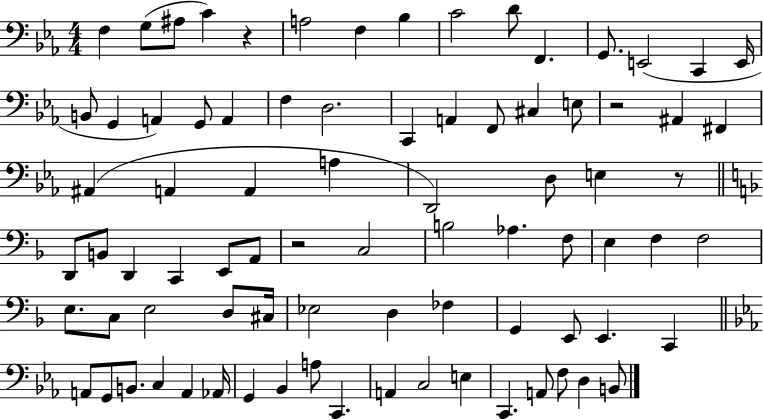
X:1
T:
M:4/4
L:1/8
K:Eb clef=bass
F,2 (G, ^A, C2) z2 | =A,4 F,2 B,2 | C4 D F,,3 | G,,3/2 (=E,,4 C,,2 =E,,/2 |
=B,, G,,2 =A,,2) G,, =A,,2 | F,2 D,6 | C,,2 =A,,2 F,, ^C,2 =E, | z4 ^A,,2 ^F,,2 |
(^A,,2 =A,,2 =A,,2 =A,2 | D,,4) D, =E,2 z ||
K:Dm clef=bass
D,, =B,, D,,2 C,,2 E,, A,, | z4 C,4 | =B,4 _A,3 F, | E,2 F,2 F,4 |
E,3/2 C, E,4 D, ^C,/2 | _E,4 D,2 _F,2 | G,,2 E,, E,,3 C,,2 ||
K:Eb clef=bass
=A,, G,, =B,,3/2 C,2 =A,,2 _A,,/2 | G,,2 B,,2 =A, C,,3 | =A,,2 C,4 =E,2 | C,,3 =A,, F, D,2 =B,, |]